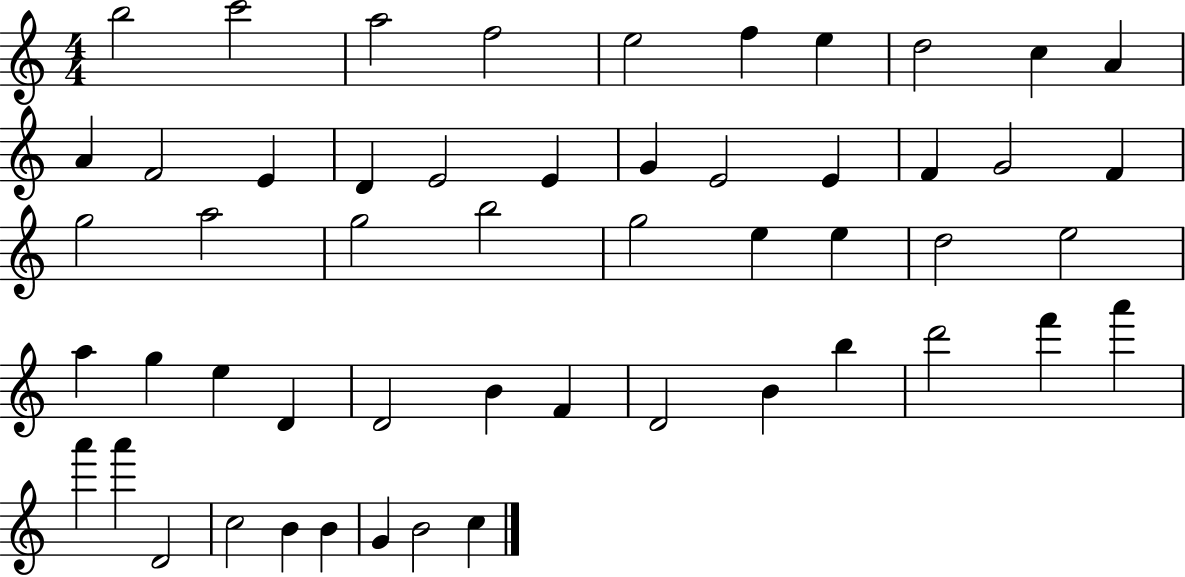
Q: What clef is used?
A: treble